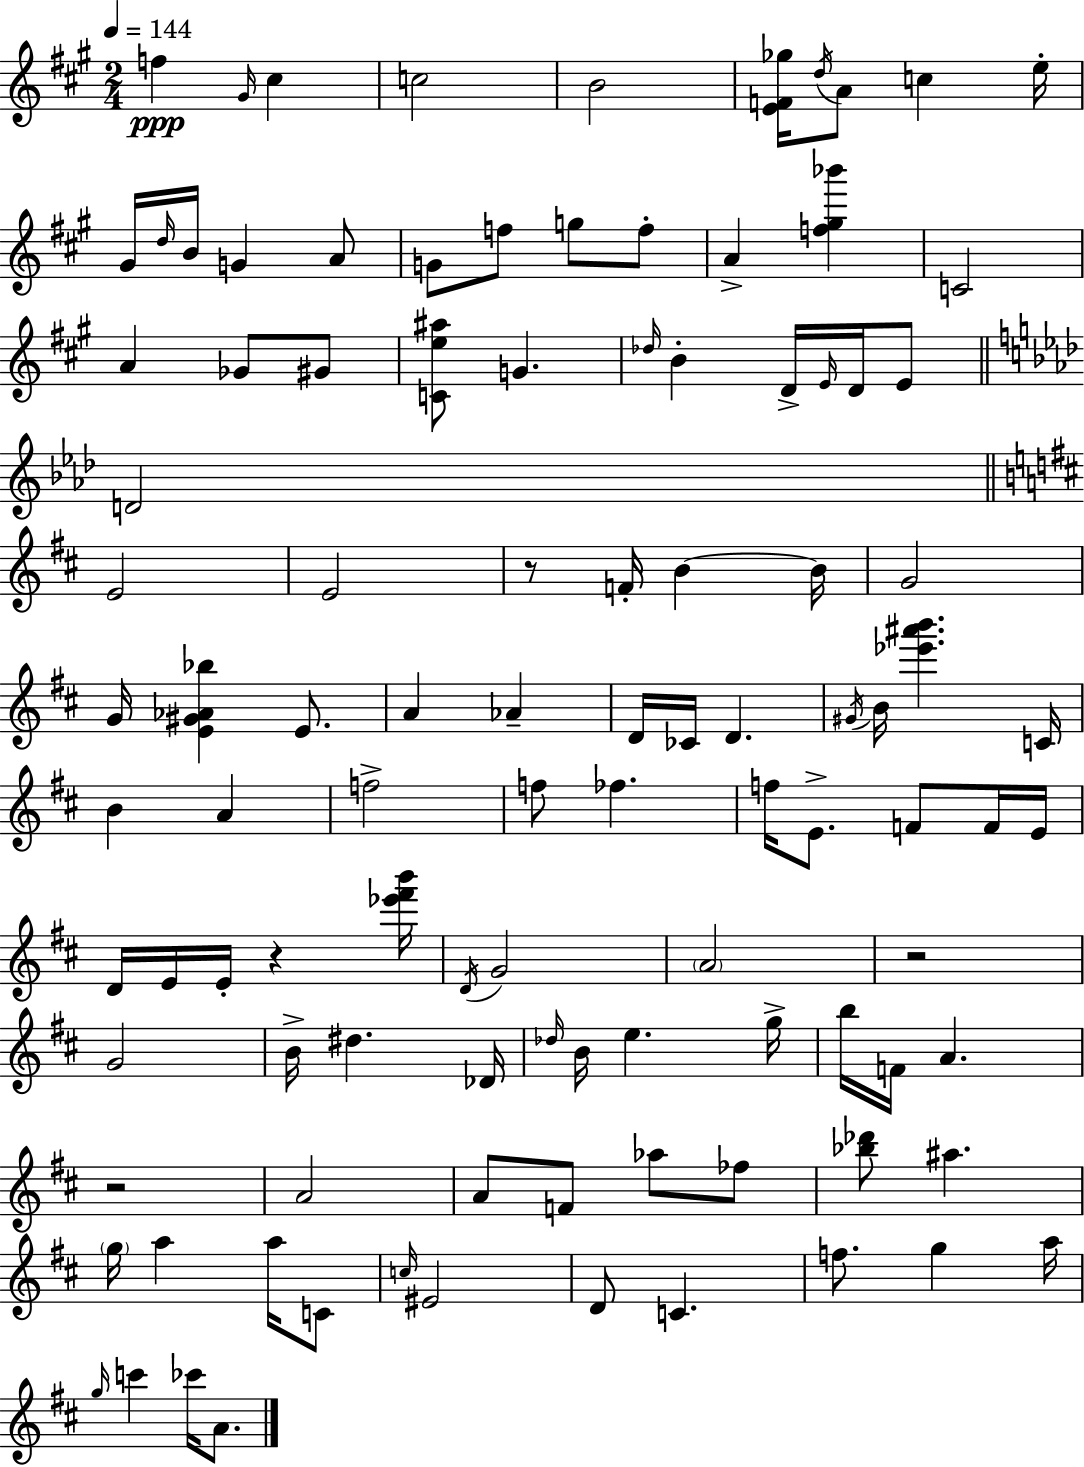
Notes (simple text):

F5/q {G#4/s} C#5/q C5/h B4/h [E4,F4,Gb5]/s {D5/s} A4/e C5/q E5/s G#4/s {D5/s} B4/s G4/q A4/e G4/e F5/e G5/e F5/e A4/q [F5,G#5,Bb6]/q C4/h A4/q Gb4/e G#4/e [C4,E5,A#5]/e G4/q. {Db5/s} B4/q D4/s {E4/s} D4/s E4/e D4/h E4/h E4/h R/e F4/s B4/q B4/s G4/h G4/s [E4,G#4,Ab4,Bb5]/q E4/e. A4/q Ab4/q D4/s Cb4/s D4/q. {G#4/s} B4/s [Eb6,A#6,B6]/q. C4/s B4/q A4/q F5/h F5/e Fb5/q. F5/s E4/e. F4/e F4/s E4/s D4/s E4/s E4/s R/q [Eb6,F#6,B6]/s {D4/s} G4/h A4/h R/h G4/h B4/s D#5/q. Db4/s {Db5/s} B4/s E5/q. G5/s B5/s F4/s A4/q. R/h A4/h A4/e F4/e Ab5/e Fb5/e [Bb5,Db6]/e A#5/q. G5/s A5/q A5/s C4/e {C5/s} E#4/h D4/e C4/q. F5/e. G5/q A5/s {G5/s} C6/q Cb6/s A4/e.